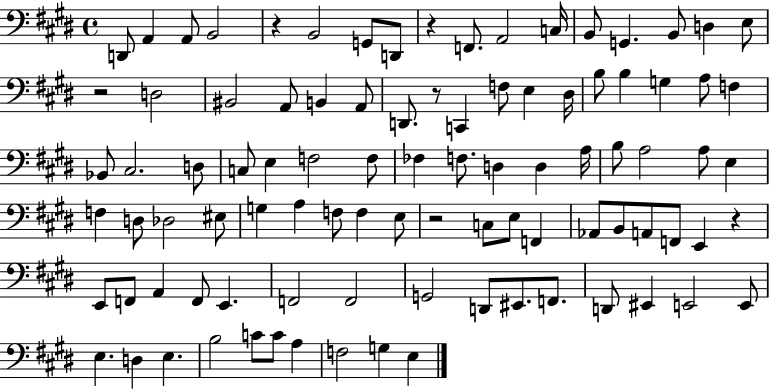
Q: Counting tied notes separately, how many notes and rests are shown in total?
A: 94